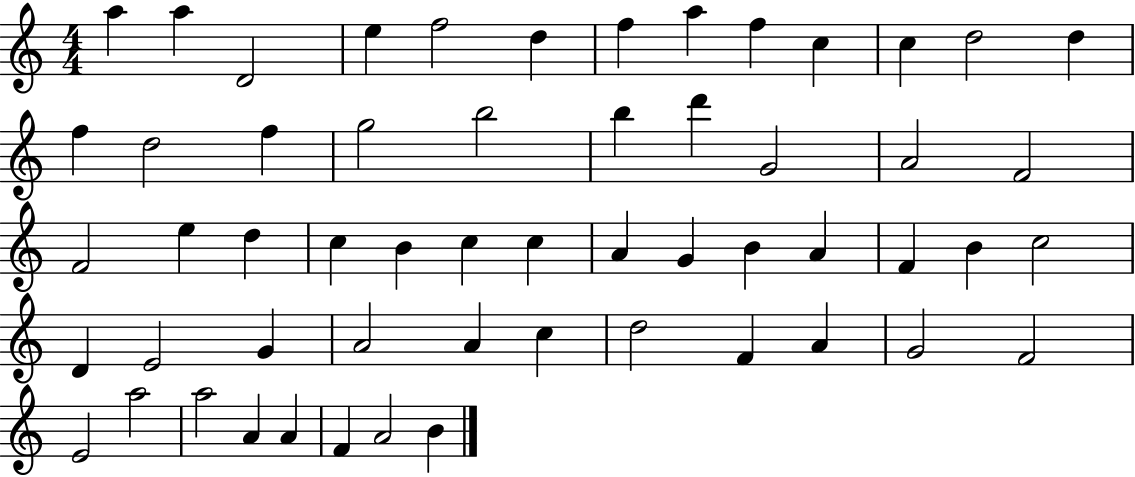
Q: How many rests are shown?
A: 0